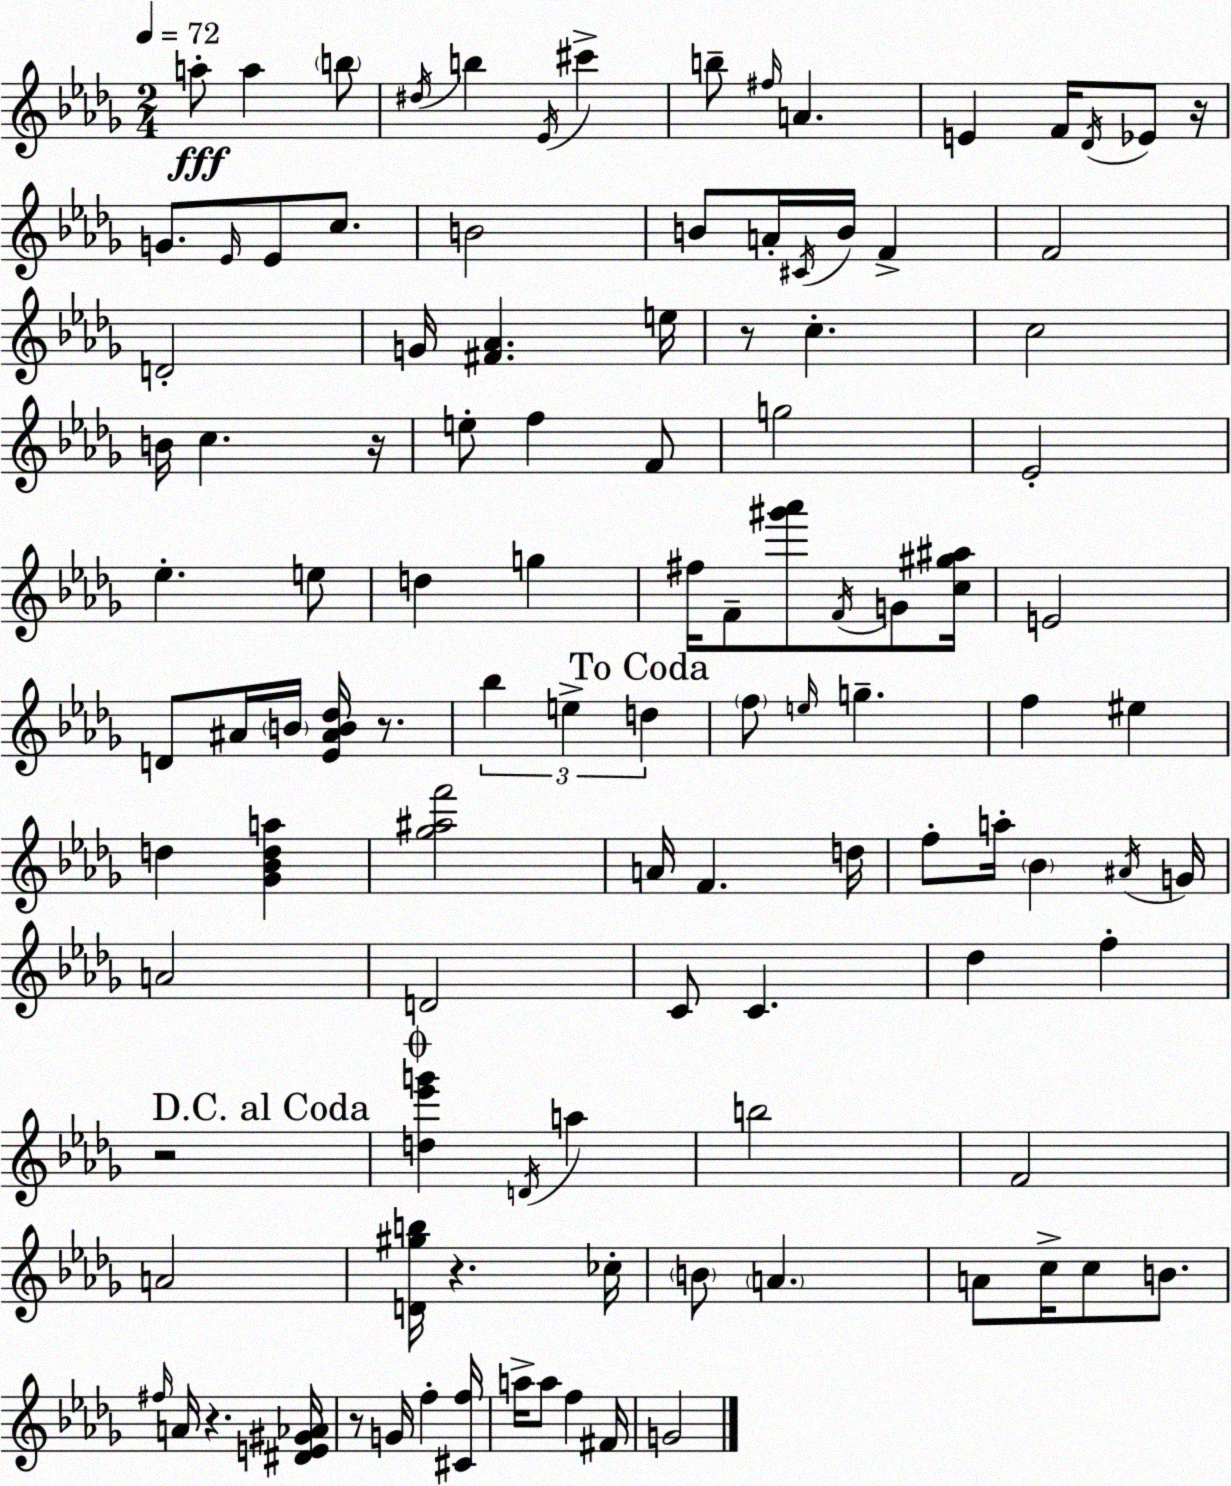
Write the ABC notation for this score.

X:1
T:
M:2/4
L:1/8
Q:1/4=72
K:Bbm
!fff!.=a =a2 =b | {/^d/2} =b2 {/E/2} !accent!^c'2 | !tenuto!=b {^f/2} =A3 | =E2 F/2 {/D/2} _E z/2 |
=G3/2 {E/2} E c3/2 | =B4 | =B .=A/2 {/^C/2} =B/2 !accent!F2 | F4 |
.=D4 | =G/2 [^FA]3 =e/2 | z .c3 | c4 |
=B/2 c3 z/2 | .=e f2 F | =g4 | .E4 |
.e3 =e | =d2 =g2 | ^f/2 !tenuto!=F [^g'a'] {/=F/2} =G [c^g^a]/2 | =E4 |
=D ^A/2 =B/2 [E^A=B_d]/2 z3/2 | (3b2 !accent!=e2 =d2 "^To Coda"| f {=e/2} !tenuto!=g3 | f2 ^e2 |
=d2 [GB=d=a]2 | [g^af']4 | =A/2 F3 =d/2 | .f .=a/2 B2 {/^A/2} =G/2 |
=A4 | =D4 | C C3 | d2 .f2 |
z4 "^D.C. al Coda"| !coda![=de'=g']2 {/=D/2} =a2 | =b4 | F4 |
=A4 | [=D^g=b]/2 z3 ._c/2 | =B =A3 | =A !accent!c/2 c =B3/2 |
{^f/2} =A/2 z3 [^D=E^G_A]/2 | z =G/2 .f2 [^Cf]/2 | !accent!=a/2 =a f2 ^F/2 | =G4 |]